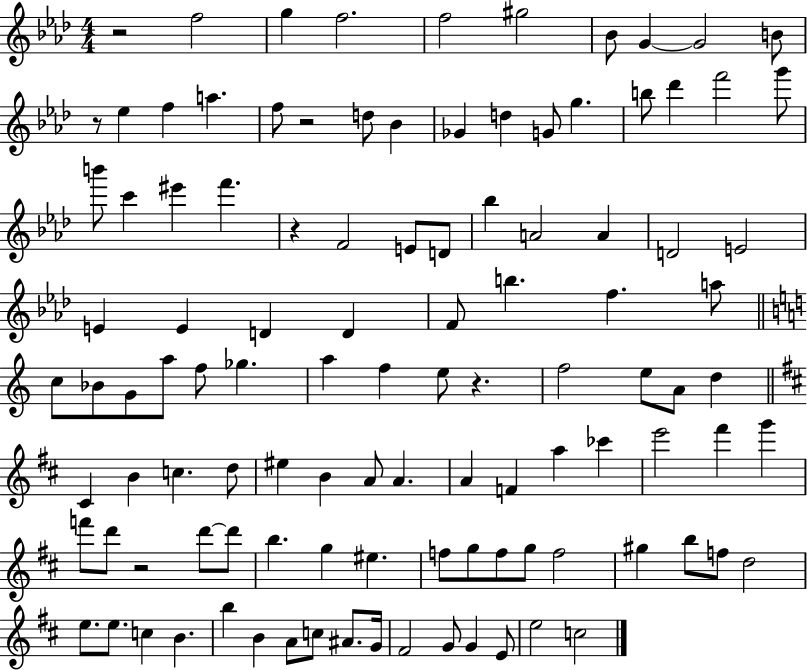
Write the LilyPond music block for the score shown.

{
  \clef treble
  \numericTimeSignature
  \time 4/4
  \key aes \major
  r2 f''2 | g''4 f''2. | f''2 gis''2 | bes'8 g'4~ g'2 b'8 | \break r8 ees''4 f''4 a''4. | f''8 r2 d''8 bes'4 | ges'4 d''4 g'8 g''4. | b''8 des'''4 f'''2 g'''8 | \break b'''8 c'''4 eis'''4 f'''4. | r4 f'2 e'8 d'8 | bes''4 a'2 a'4 | d'2 e'2 | \break e'4 e'4 d'4 d'4 | f'8 b''4. f''4. a''8 | \bar "||" \break \key c \major c''8 bes'8 g'8 a''8 f''8 ges''4. | a''4 f''4 e''8 r4. | f''2 e''8 a'8 d''4 | \bar "||" \break \key d \major cis'4 b'4 c''4. d''8 | eis''4 b'4 a'8 a'4. | a'4 f'4 a''4 ces'''4 | e'''2 fis'''4 g'''4 | \break f'''8 d'''8 r2 d'''8~ d'''8 | b''4. g''4 eis''4. | f''8 g''8 f''8 g''8 f''2 | gis''4 b''8 f''8 d''2 | \break e''8. e''8. c''4 b'4. | b''4 b'4 a'8 c''8 ais'8. g'16 | fis'2 g'8 g'4 e'8 | e''2 c''2 | \break \bar "|."
}